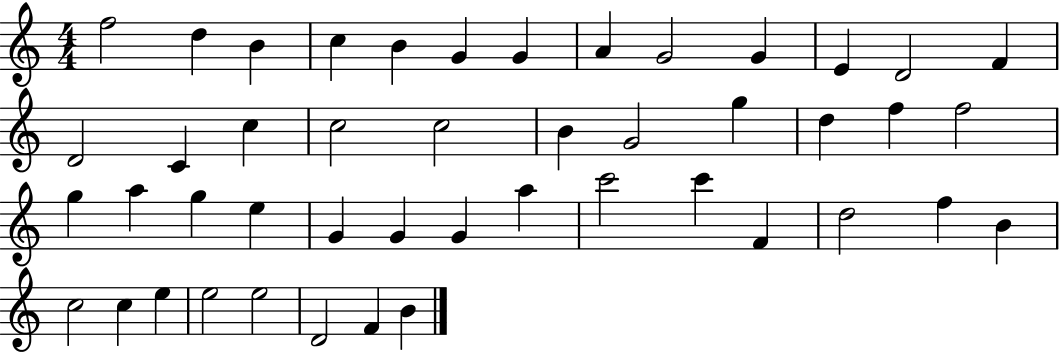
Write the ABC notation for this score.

X:1
T:
M:4/4
L:1/8
K:C
f4 d2 B2 | c2 B2 G2 G2 | A2 G4 G2 | E2 D4 F2 |
D4 C2 c2 | c4 c4 | B2 G4 g2 | d2 f2 f4 |
g2 a2 g2 e2 | G2 G2 G2 a2 | c'4 c'2 F2 | d4 f2 B2 |
c4 c2 e2 | e4 e4 | D4 F2 B2 |]